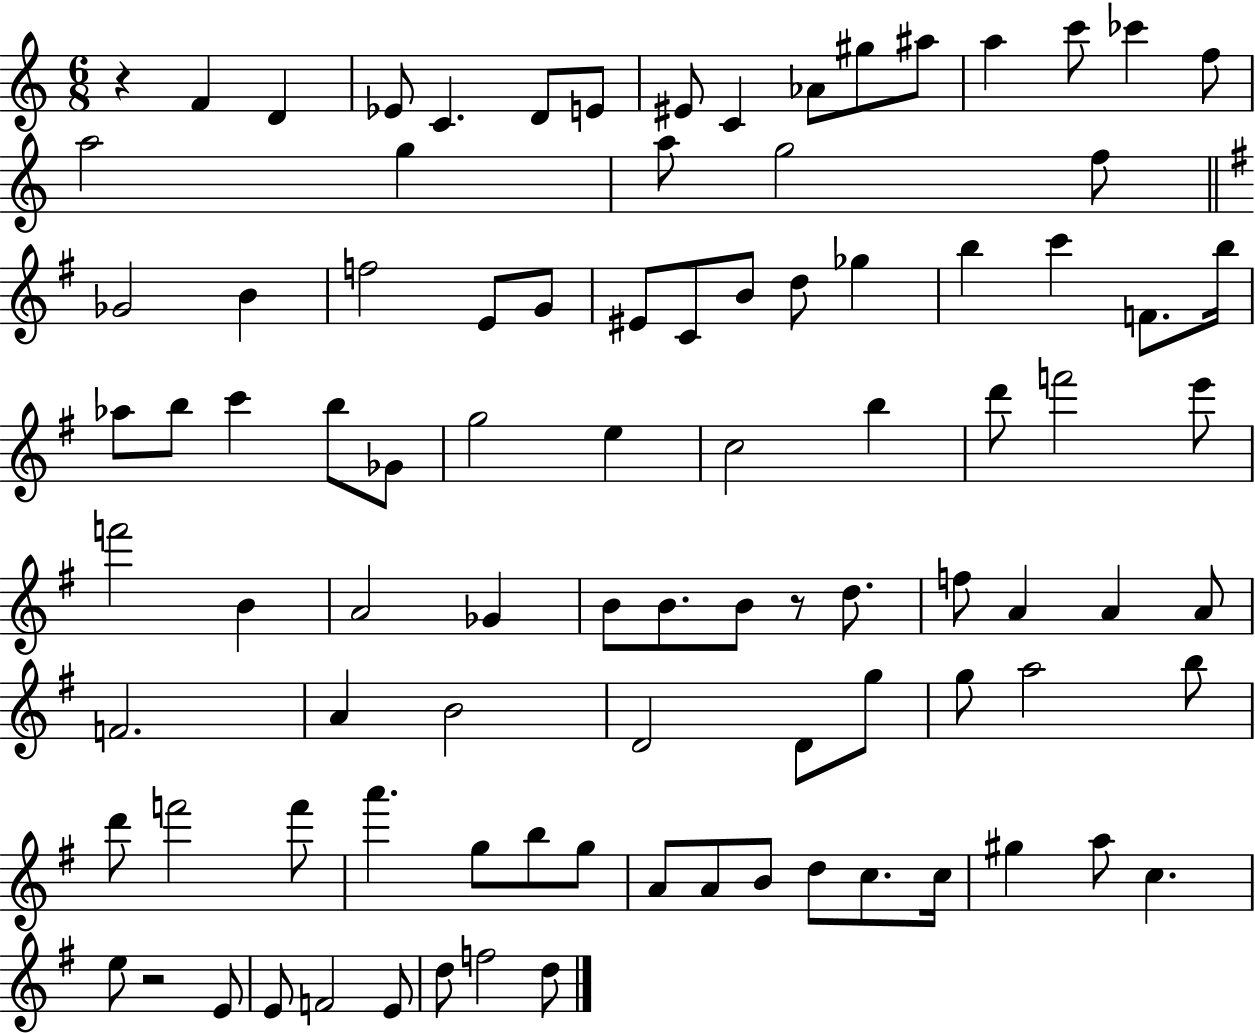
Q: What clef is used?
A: treble